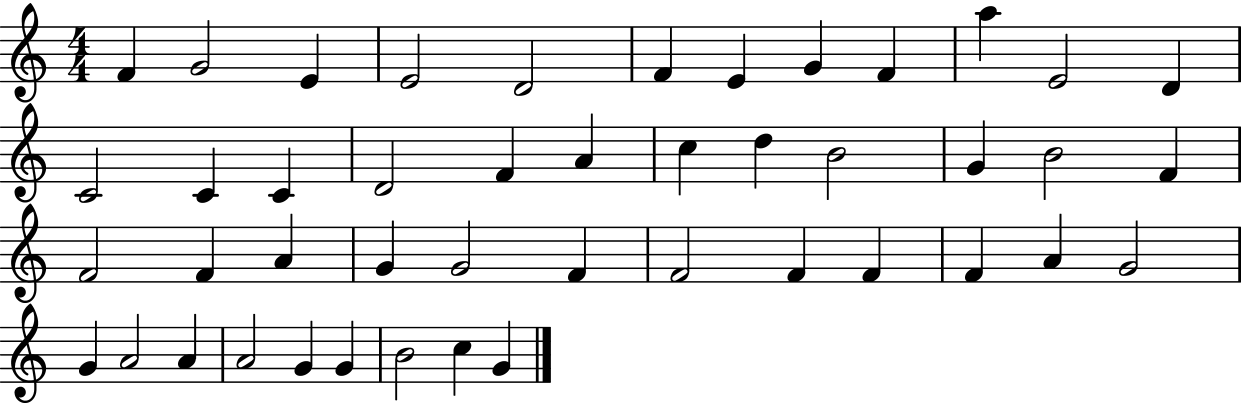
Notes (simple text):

F4/q G4/h E4/q E4/h D4/h F4/q E4/q G4/q F4/q A5/q E4/h D4/q C4/h C4/q C4/q D4/h F4/q A4/q C5/q D5/q B4/h G4/q B4/h F4/q F4/h F4/q A4/q G4/q G4/h F4/q F4/h F4/q F4/q F4/q A4/q G4/h G4/q A4/h A4/q A4/h G4/q G4/q B4/h C5/q G4/q